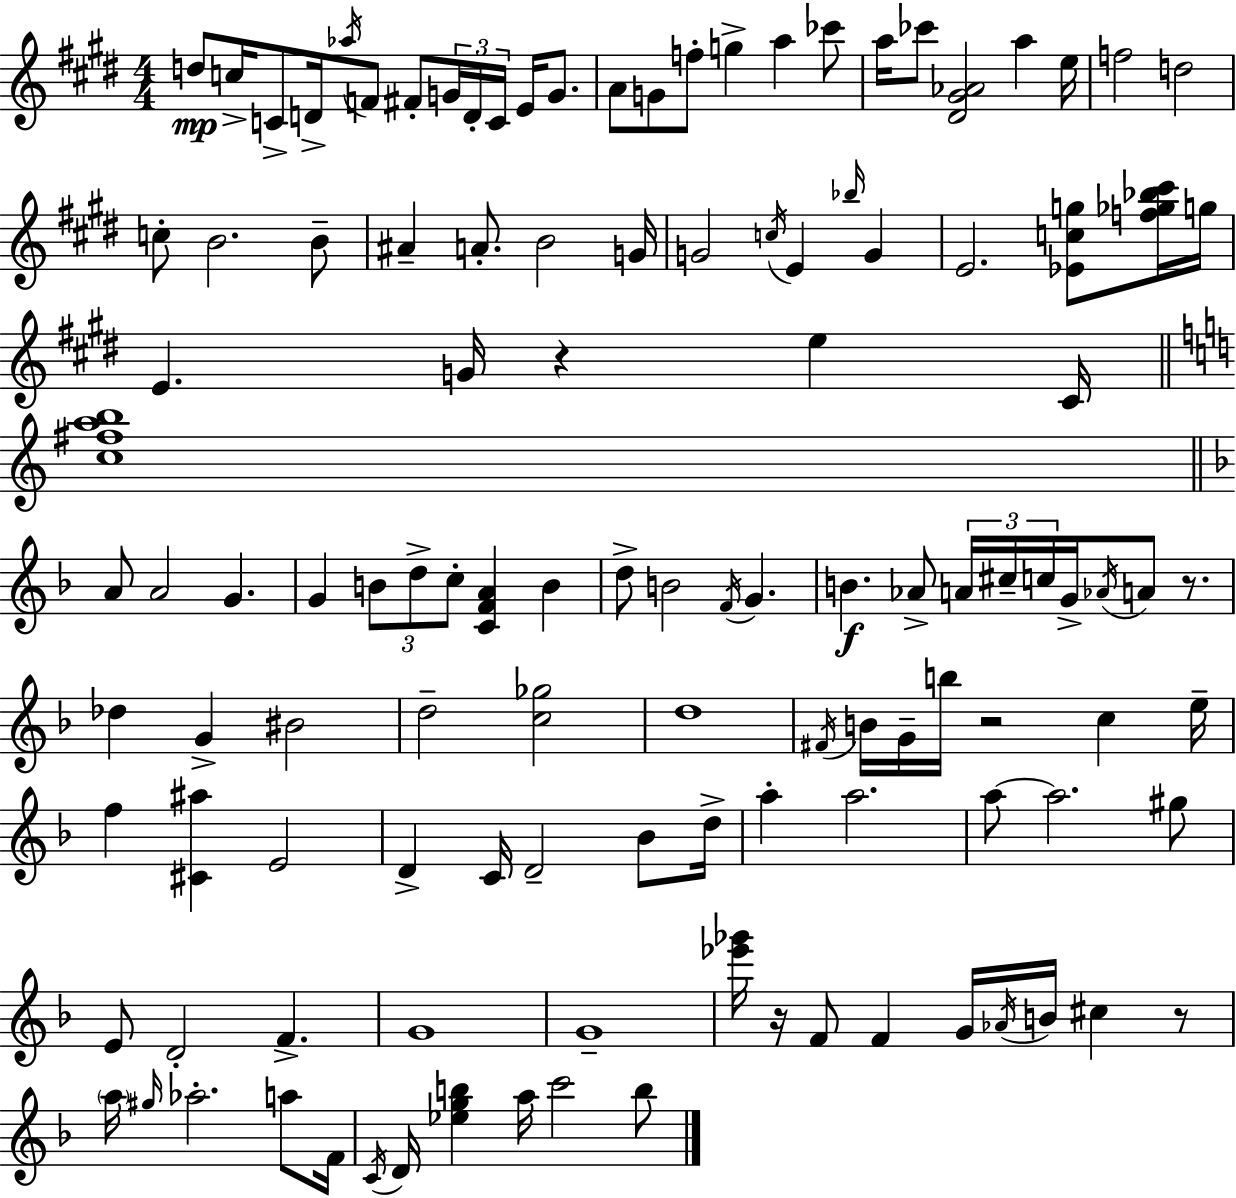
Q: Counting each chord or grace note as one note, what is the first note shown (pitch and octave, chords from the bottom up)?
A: D5